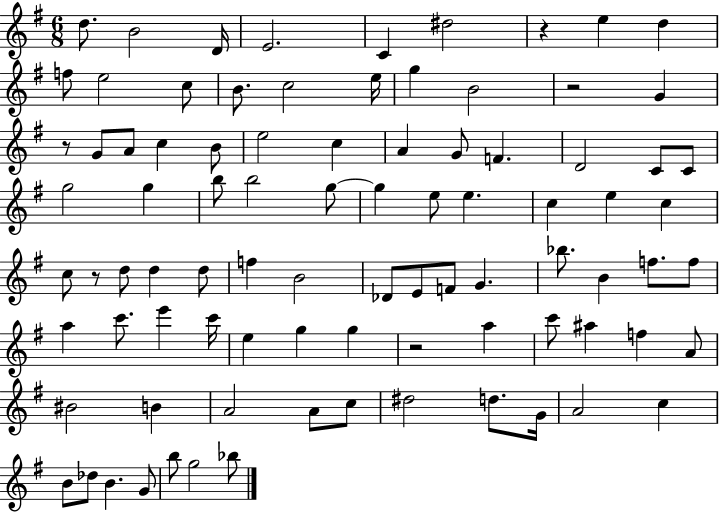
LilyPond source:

{
  \clef treble
  \numericTimeSignature
  \time 6/8
  \key g \major
  d''8. b'2 d'16 | e'2. | c'4 dis''2 | r4 e''4 d''4 | \break f''8 e''2 c''8 | b'8. c''2 e''16 | g''4 b'2 | r2 g'4 | \break r8 g'8 a'8 c''4 b'8 | e''2 c''4 | a'4 g'8 f'4. | d'2 c'8 c'8 | \break g''2 g''4 | b''8 b''2 g''8~ | g''4 e''8 e''4. | c''4 e''4 c''4 | \break c''8 r8 d''8 d''4 d''8 | f''4 b'2 | des'8 e'8 f'8 g'4. | bes''8. b'4 f''8. f''8 | \break a''4 c'''8. e'''4 c'''16 | e''4 g''4 g''4 | r2 a''4 | c'''8 ais''4 f''4 a'8 | \break bis'2 b'4 | a'2 a'8 c''8 | dis''2 d''8. g'16 | a'2 c''4 | \break b'8 des''8 b'4. g'8 | b''8 g''2 bes''8 | \bar "|."
}